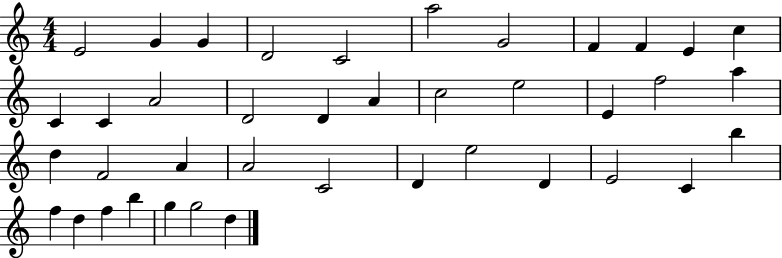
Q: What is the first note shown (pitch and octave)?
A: E4